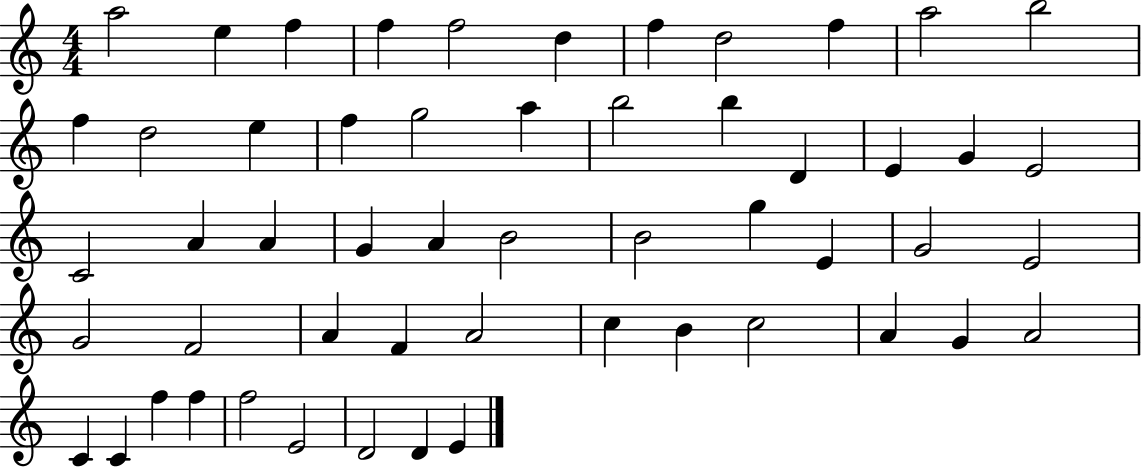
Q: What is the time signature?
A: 4/4